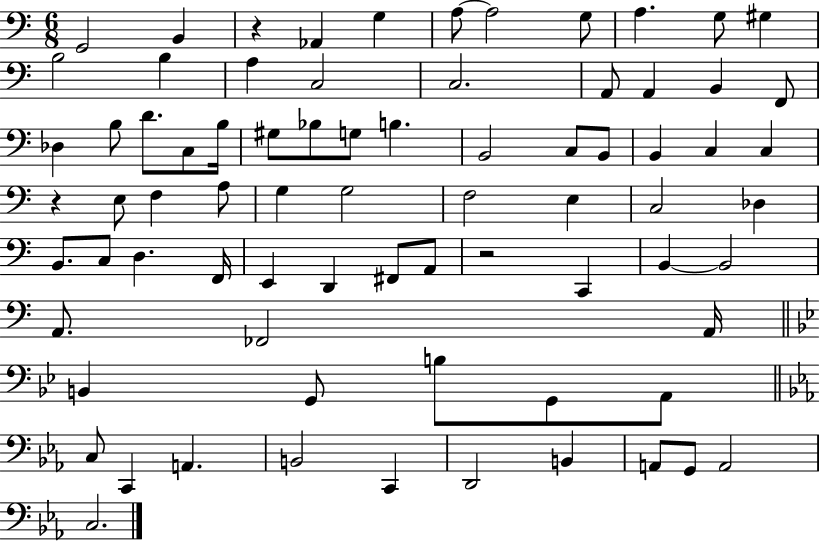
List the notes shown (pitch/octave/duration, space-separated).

G2/h B2/q R/q Ab2/q G3/q A3/e A3/h G3/e A3/q. G3/e G#3/q B3/h B3/q A3/q C3/h C3/h. A2/e A2/q B2/q F2/e Db3/q B3/e D4/e. C3/e B3/s G#3/e Bb3/e G3/e B3/q. B2/h C3/e B2/e B2/q C3/q C3/q R/q E3/e F3/q A3/e G3/q G3/h F3/h E3/q C3/h Db3/q B2/e. C3/e D3/q. F2/s E2/q D2/q F#2/e A2/e R/h C2/q B2/q B2/h A2/e. Fb2/h A2/s B2/q G2/e B3/e G2/e A2/e C3/e C2/q A2/q. B2/h C2/q D2/h B2/q A2/e G2/e A2/h C3/h.